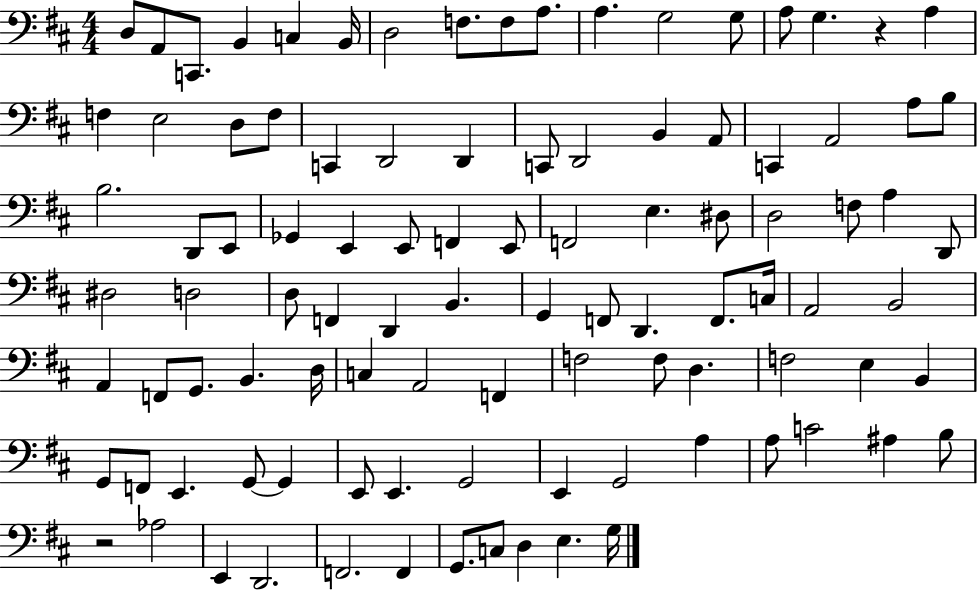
{
  \clef bass
  \numericTimeSignature
  \time 4/4
  \key d \major
  d8 a,8 c,8. b,4 c4 b,16 | d2 f8. f8 a8. | a4. g2 g8 | a8 g4. r4 a4 | \break f4 e2 d8 f8 | c,4 d,2 d,4 | c,8 d,2 b,4 a,8 | c,4 a,2 a8 b8 | \break b2. d,8 e,8 | ges,4 e,4 e,8 f,4 e,8 | f,2 e4. dis8 | d2 f8 a4 d,8 | \break dis2 d2 | d8 f,4 d,4 b,4. | g,4 f,8 d,4. f,8. c16 | a,2 b,2 | \break a,4 f,8 g,8. b,4. d16 | c4 a,2 f,4 | f2 f8 d4. | f2 e4 b,4 | \break g,8 f,8 e,4. g,8~ g,4 | e,8 e,4. g,2 | e,4 g,2 a4 | a8 c'2 ais4 b8 | \break r2 aes2 | e,4 d,2. | f,2. f,4 | g,8. c8 d4 e4. g16 | \break \bar "|."
}